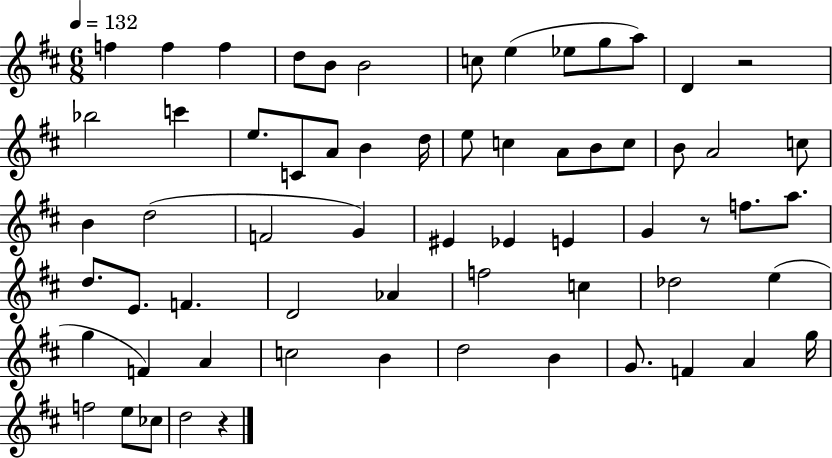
{
  \clef treble
  \numericTimeSignature
  \time 6/8
  \key d \major
  \tempo 4 = 132
  f''4 f''4 f''4 | d''8 b'8 b'2 | c''8 e''4( ees''8 g''8 a''8) | d'4 r2 | \break bes''2 c'''4 | e''8. c'8 a'8 b'4 d''16 | e''8 c''4 a'8 b'8 c''8 | b'8 a'2 c''8 | \break b'4 d''2( | f'2 g'4) | eis'4 ees'4 e'4 | g'4 r8 f''8. a''8. | \break d''8. e'8. f'4. | d'2 aes'4 | f''2 c''4 | des''2 e''4( | \break g''4 f'4) a'4 | c''2 b'4 | d''2 b'4 | g'8. f'4 a'4 g''16 | \break f''2 e''8 ces''8 | d''2 r4 | \bar "|."
}